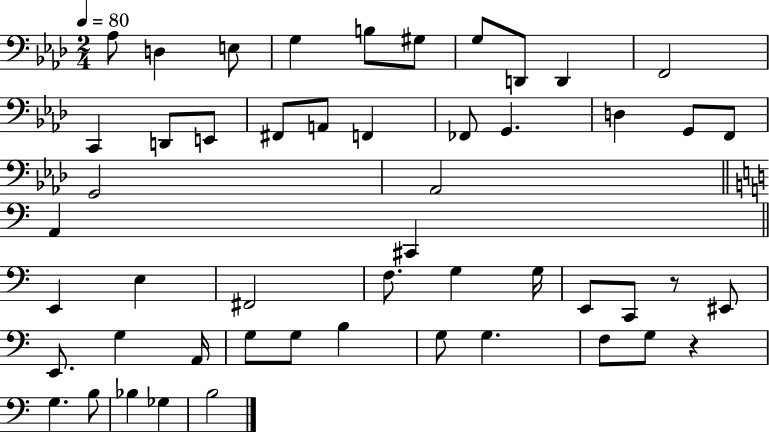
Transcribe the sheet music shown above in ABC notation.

X:1
T:
M:2/4
L:1/8
Q:1/4=80
K:Ab clef=bass
A, =D,2 =E, | G,2 =B, ^G, | G, =D,, =D,,2 | F,,4 |
C,,2 =D,, =E,, | ^F,, =A,, =F,,2 | _F,, G,,3 | =D,2 G,, F,, |
G,,4 | A,,4 ||
K:C clef=bass
A,,2 ^C,,2 ||
K:C clef=bass
E,,2 E,2 | ^F,,4 | F,3/2 G,2 G,/2 | E,, C,, z ^E,, |
E,,3/2 G,2 A,,/2 | G, G, B,2 | G, G,3 | F, G, z2 |
G,3 B, | _B,2 _G,2 | B,4 |]